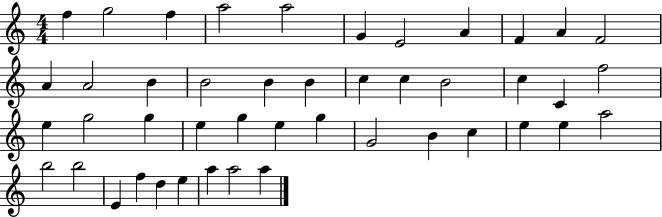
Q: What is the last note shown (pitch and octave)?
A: A5